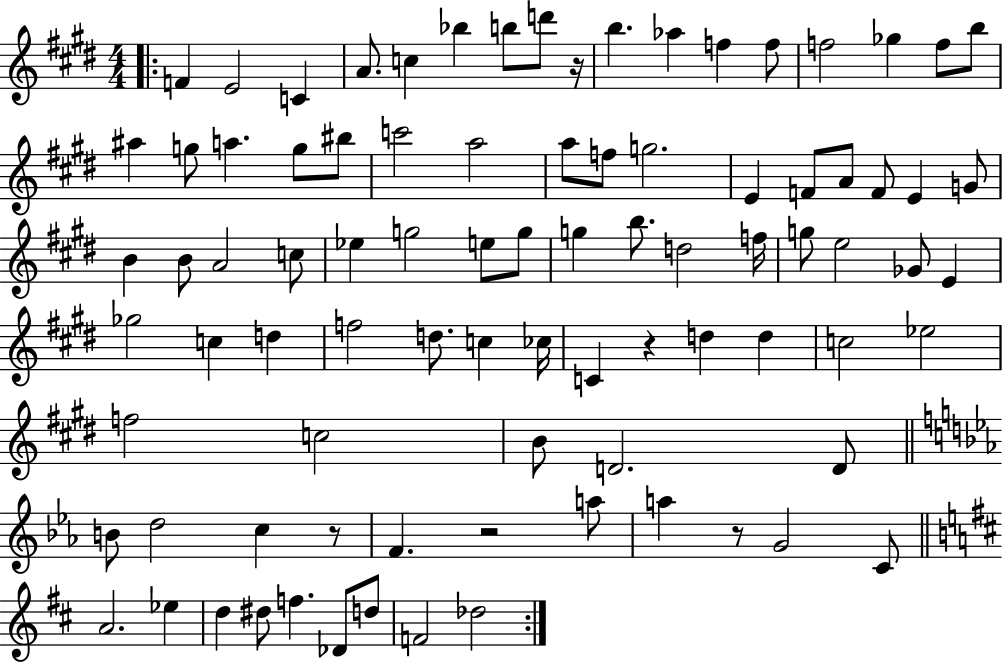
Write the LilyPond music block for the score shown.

{
  \clef treble
  \numericTimeSignature
  \time 4/4
  \key e \major
  \repeat volta 2 { \bar ".|:" f'4 e'2 c'4 | a'8. c''4 bes''4 b''8 d'''8 r16 | b''4. aes''4 f''4 f''8 | f''2 ges''4 f''8 b''8 | \break ais''4 g''8 a''4. g''8 bis''8 | c'''2 a''2 | a''8 f''8 g''2. | e'4 f'8 a'8 f'8 e'4 g'8 | \break b'4 b'8 a'2 c''8 | ees''4 g''2 e''8 g''8 | g''4 b''8. d''2 f''16 | g''8 e''2 ges'8 e'4 | \break ges''2 c''4 d''4 | f''2 d''8. c''4 ces''16 | c'4 r4 d''4 d''4 | c''2 ees''2 | \break f''2 c''2 | b'8 d'2. d'8 | \bar "||" \break \key ees \major b'8 d''2 c''4 r8 | f'4. r2 a''8 | a''4 r8 g'2 c'8 | \bar "||" \break \key d \major a'2. ees''4 | d''4 dis''8 f''4. des'8 d''8 | f'2 des''2 | }
}